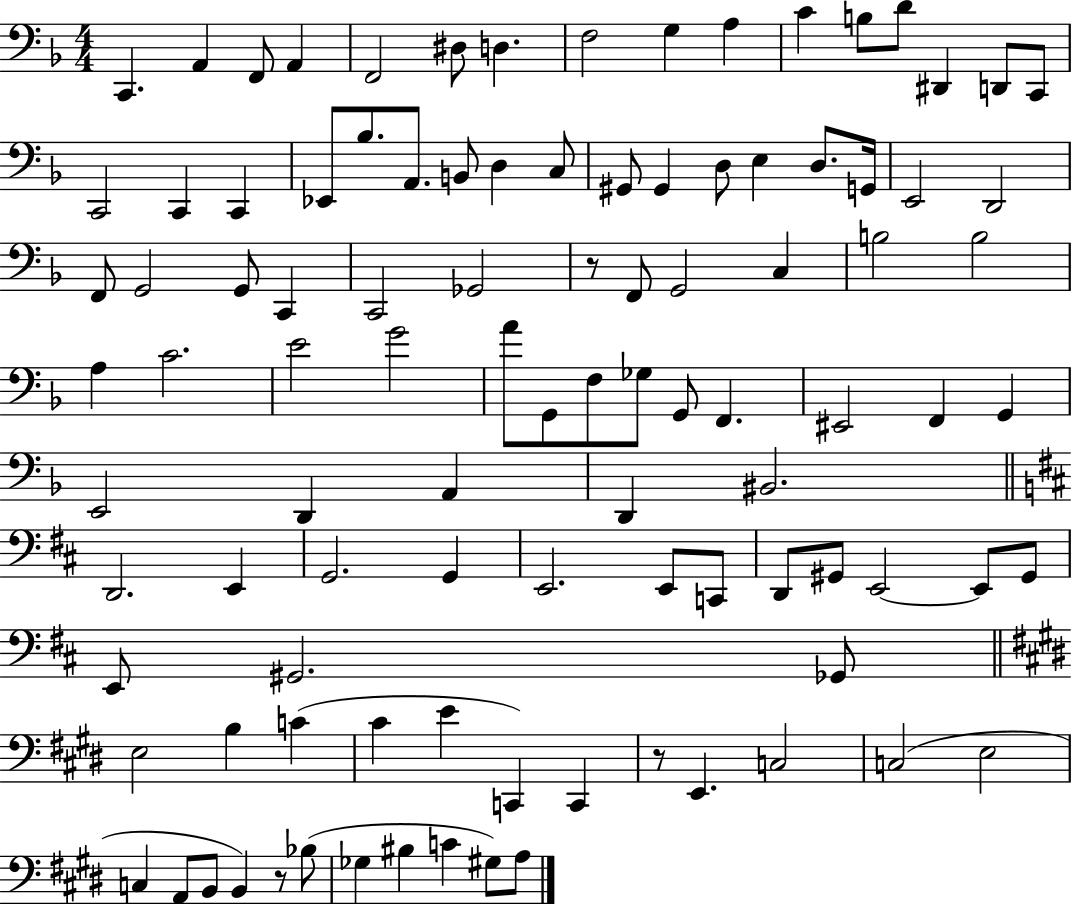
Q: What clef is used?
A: bass